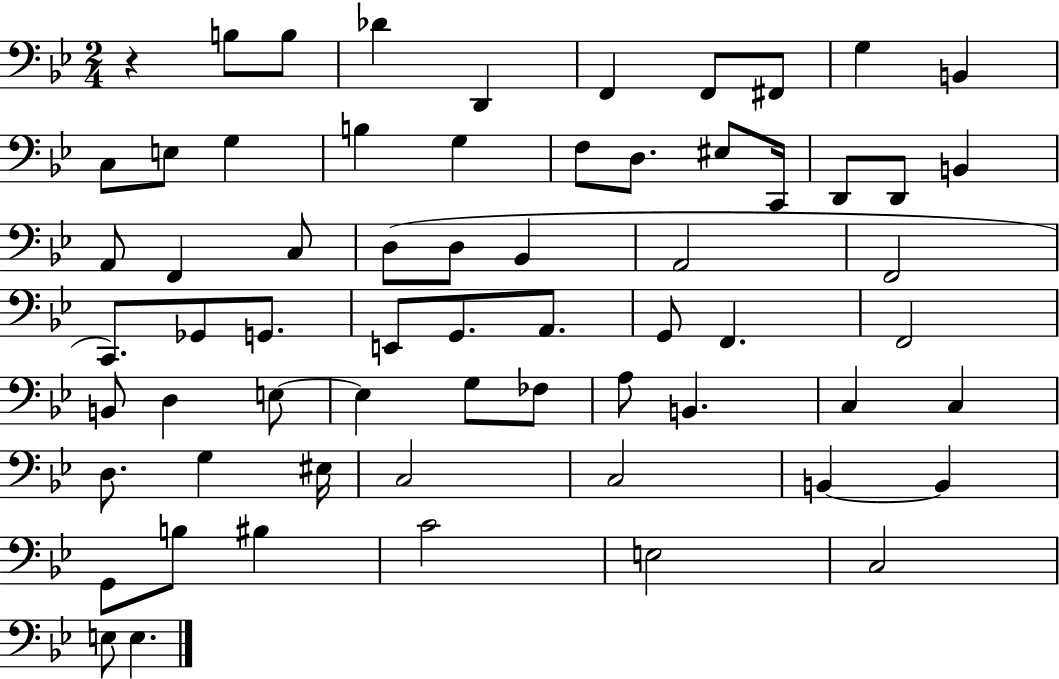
R/q B3/e B3/e Db4/q D2/q F2/q F2/e F#2/e G3/q B2/q C3/e E3/e G3/q B3/q G3/q F3/e D3/e. E#3/e C2/s D2/e D2/e B2/q A2/e F2/q C3/e D3/e D3/e Bb2/q A2/h F2/h C2/e. Gb2/e G2/e. E2/e G2/e. A2/e. G2/e F2/q. F2/h B2/e D3/q E3/e E3/q G3/e Fb3/e A3/e B2/q. C3/q C3/q D3/e. G3/q E#3/s C3/h C3/h B2/q B2/q G2/e B3/e B#3/q C4/h E3/h C3/h E3/e E3/q.